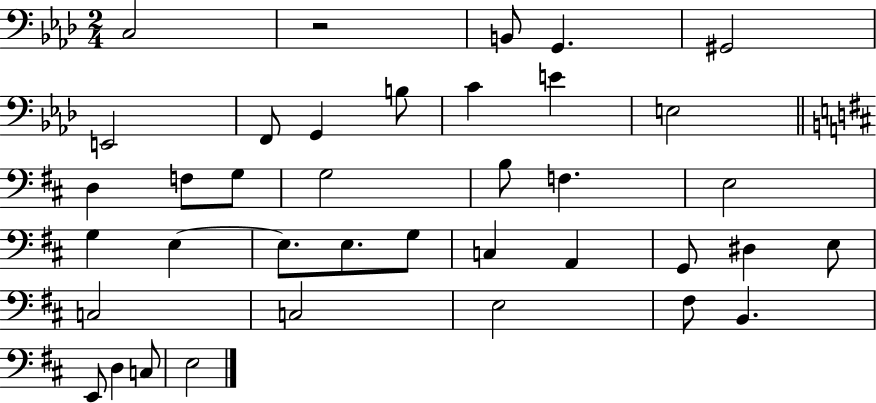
{
  \clef bass
  \numericTimeSignature
  \time 2/4
  \key aes \major
  c2 | r2 | b,8 g,4. | gis,2 | \break e,2 | f,8 g,4 b8 | c'4 e'4 | e2 | \break \bar "||" \break \key d \major d4 f8 g8 | g2 | b8 f4. | e2 | \break g4 e4~ | e8. e8. g8 | c4 a,4 | g,8 dis4 e8 | \break c2 | c2 | e2 | fis8 b,4. | \break e,8 d4 c8 | e2 | \bar "|."
}